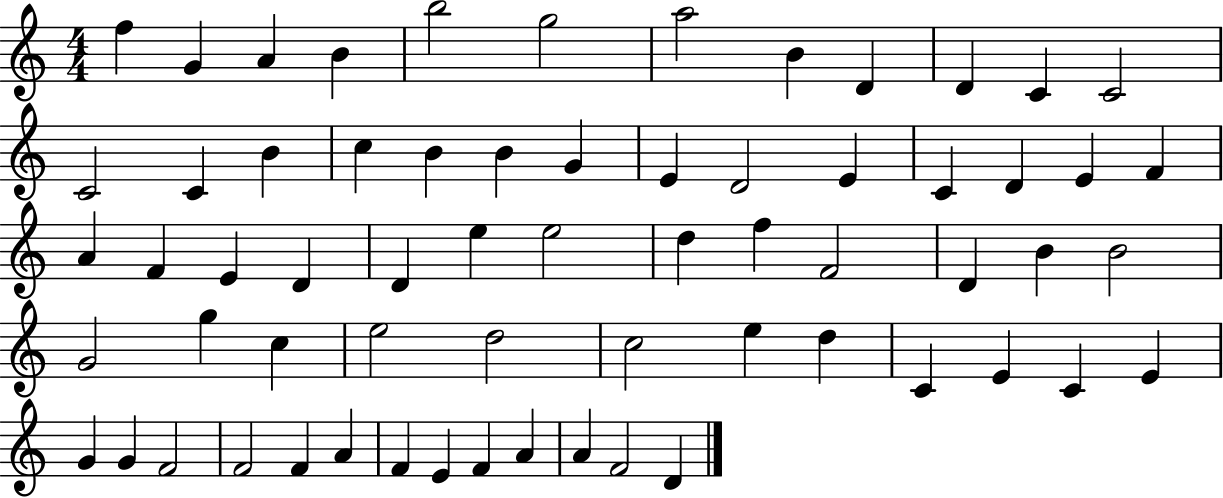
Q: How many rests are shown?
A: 0